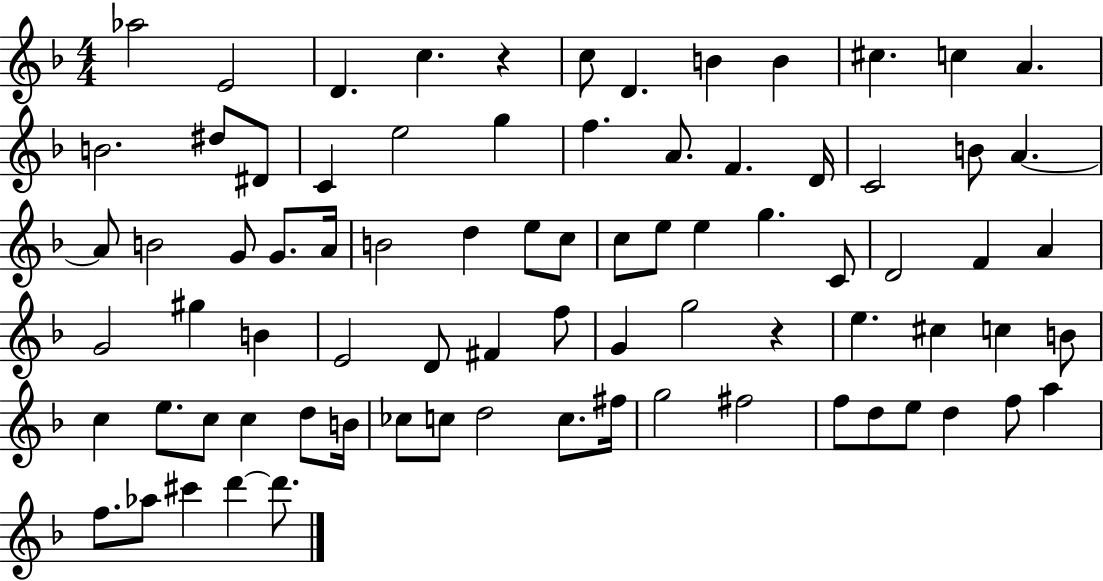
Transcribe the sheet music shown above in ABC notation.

X:1
T:
M:4/4
L:1/8
K:F
_a4 E4 | D3 c3 z2 | c D3 =B2 =B2 | ^c3 =c2 A3 |
=B6 ^d ^D | C2 e4 g2 | f3 A3/2 F3 D/2 | C4 =B A3- |
A =B4 G G3/2 A/2 | =B4 d2 e c | c e e2 g3 C | D4 F2 A2 |
G4 ^g2 =B2 | E4 D ^F2 =f | G2 g4 z2 | e3 ^c2 =c2 =B |
c2 e3/2 c c2 d =B/2 | _c =c d4 =c3/2 ^f/2 | g4 ^f4 | f d e d2 f a2 |
f3/2 _a ^c'2 d'2- d'3/2 |]